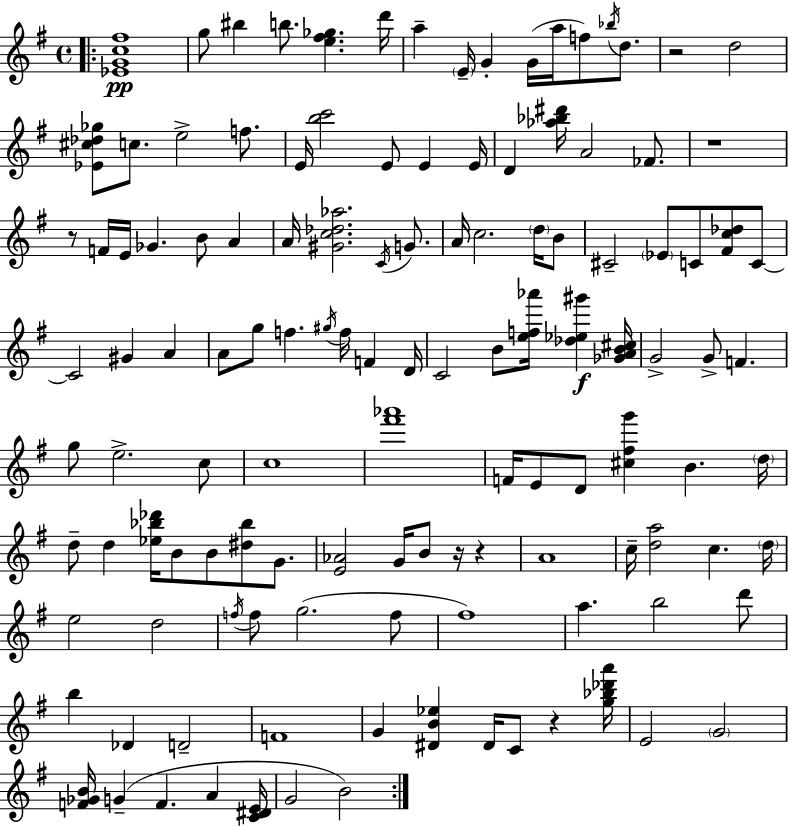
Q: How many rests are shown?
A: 6